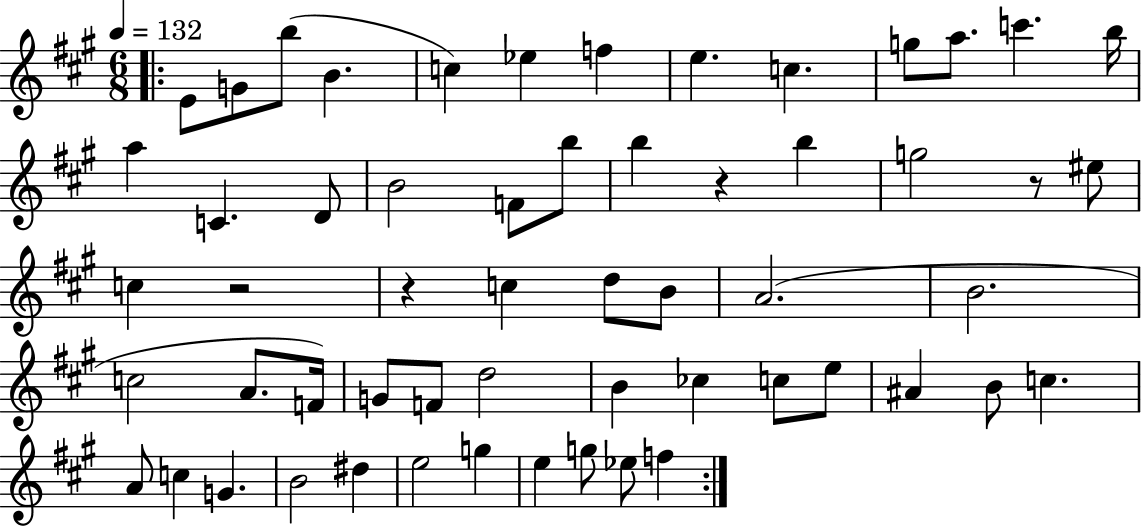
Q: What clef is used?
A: treble